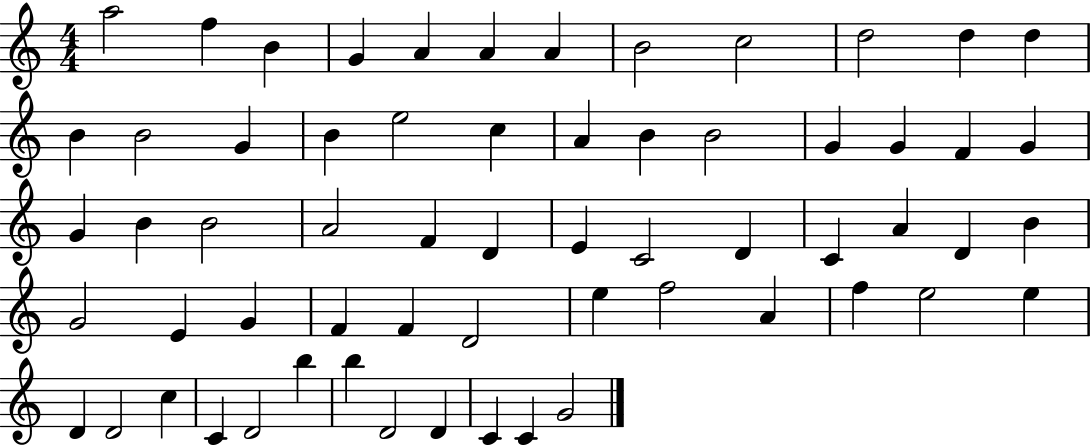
{
  \clef treble
  \numericTimeSignature
  \time 4/4
  \key c \major
  a''2 f''4 b'4 | g'4 a'4 a'4 a'4 | b'2 c''2 | d''2 d''4 d''4 | \break b'4 b'2 g'4 | b'4 e''2 c''4 | a'4 b'4 b'2 | g'4 g'4 f'4 g'4 | \break g'4 b'4 b'2 | a'2 f'4 d'4 | e'4 c'2 d'4 | c'4 a'4 d'4 b'4 | \break g'2 e'4 g'4 | f'4 f'4 d'2 | e''4 f''2 a'4 | f''4 e''2 e''4 | \break d'4 d'2 c''4 | c'4 d'2 b''4 | b''4 d'2 d'4 | c'4 c'4 g'2 | \break \bar "|."
}